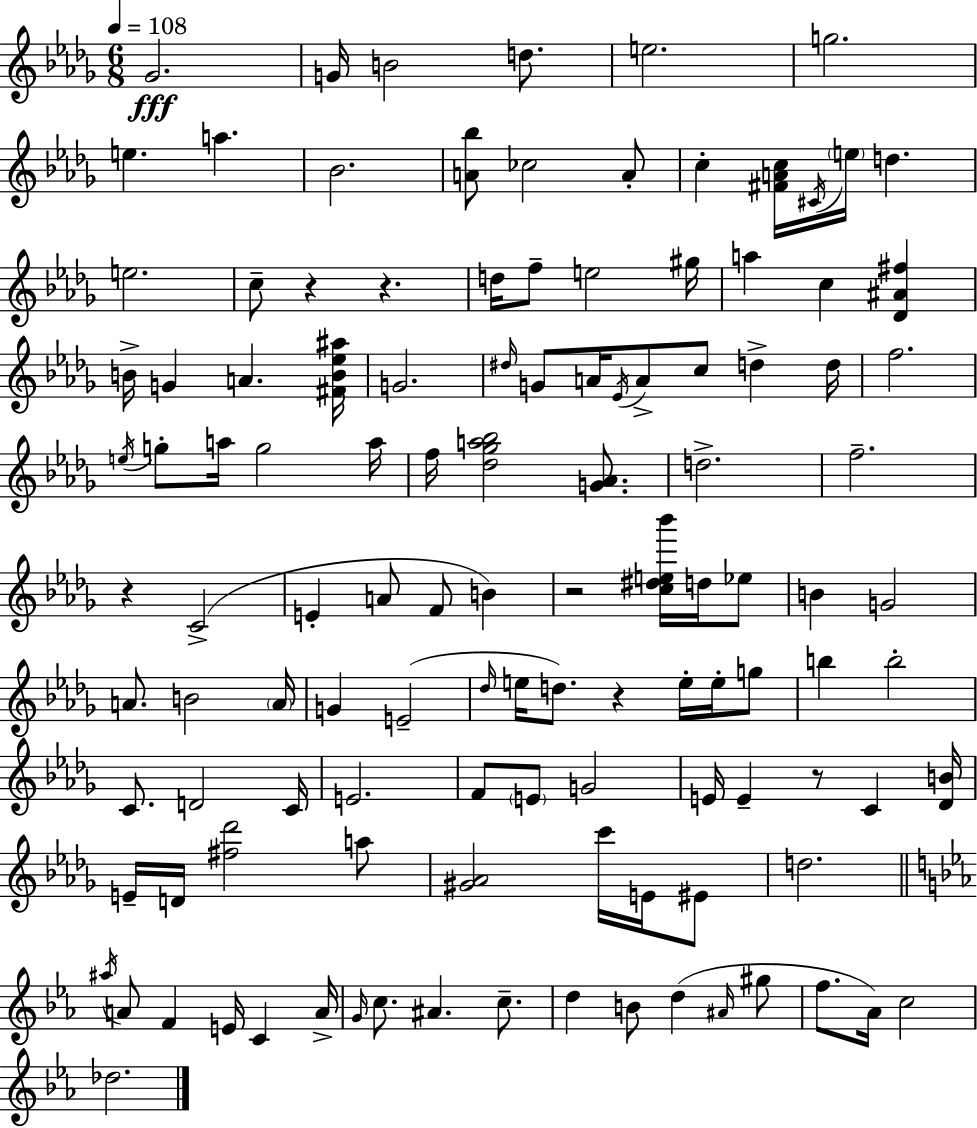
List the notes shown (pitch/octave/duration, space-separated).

Gb4/h. G4/s B4/h D5/e. E5/h. G5/h. E5/q. A5/q. Bb4/h. [A4,Bb5]/e Cb5/h A4/e C5/q [F#4,A4,C5]/s {C#4/s} E5/s D5/q. E5/h. C5/e R/q R/q. D5/s F5/e E5/h G#5/s A5/q C5/q [Db4,A#4,F#5]/q B4/s G4/q A4/q. [F#4,B4,Eb5,A#5]/s G4/h. {D#5/s} G4/e A4/s {Eb4/s} A4/e C5/e D5/q D5/s F5/h. {E5/s} G5/e A5/s G5/h A5/s F5/s [Db5,Gb5,A5,Bb5]/h [G4,Ab4]/e. D5/h. F5/h. R/q C4/h E4/q A4/e F4/e B4/q R/h [C5,D#5,E5,Bb6]/s D5/s Eb5/e B4/q G4/h A4/e. B4/h A4/s G4/q E4/h {Db5/s} E5/s D5/e. R/q E5/s E5/s G5/e B5/q B5/h C4/e. D4/h C4/s E4/h. F4/e E4/e G4/h E4/s E4/q R/e C4/q [Db4,B4]/s E4/s D4/s [F#5,Db6]/h A5/e [G#4,Ab4]/h C6/s E4/s E#4/e D5/h. {A#5/s} A4/e F4/q E4/s C4/q A4/s {G4/s} C5/e. A#4/q. C5/e. D5/q B4/e D5/q {A#4/s} G#5/e F5/e. Ab4/s C5/h Db5/h.